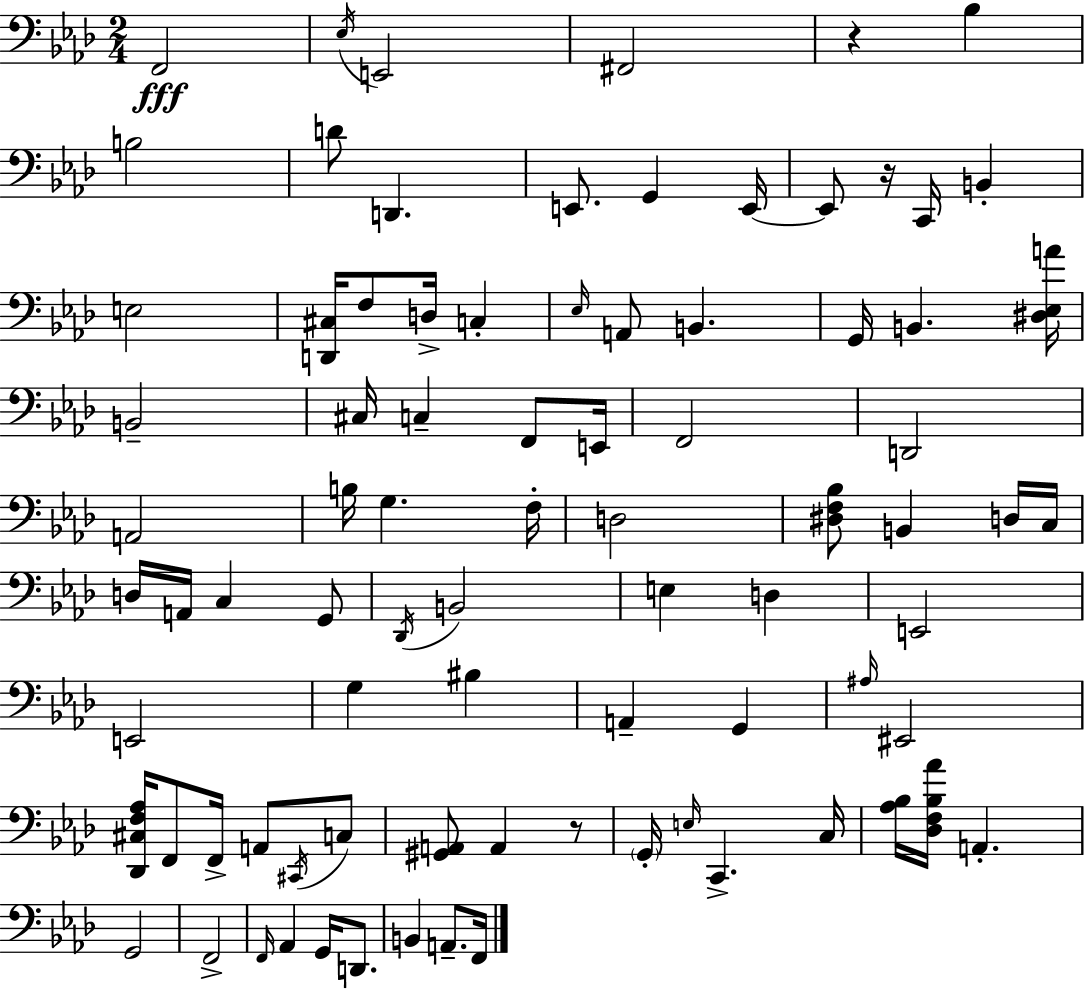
F2/h {Eb3/s} E2/h F#2/h R/q Bb3/q B3/h D4/e D2/q. E2/e. G2/q E2/s E2/e R/s C2/s B2/q E3/h [D2,C#3]/s F3/e D3/s C3/q {Eb3/s} A2/e B2/q. G2/s B2/q. [D#3,Eb3,A4]/s B2/h C#3/s C3/q F2/e E2/s F2/h D2/h A2/h B3/s G3/q. F3/s D3/h [D#3,F3,Bb3]/e B2/q D3/s C3/s D3/s A2/s C3/q G2/e {Db2/s} B2/h E3/q D3/q E2/h E2/h G3/q B#3/q A2/q G2/q {A#3/s} E#2/h [Db2,C#3,F3,Ab3]/s F2/e F2/s A2/e {C#2/s} C3/e [G#2,A2]/e A2/q R/e G2/s {E3/s} C2/q. C3/s [Ab3,Bb3]/s [Db3,F3,Bb3,Ab4]/s A2/q. G2/h F2/h {F2/s} Ab2/q G2/s D2/e. B2/q A2/e. F2/s